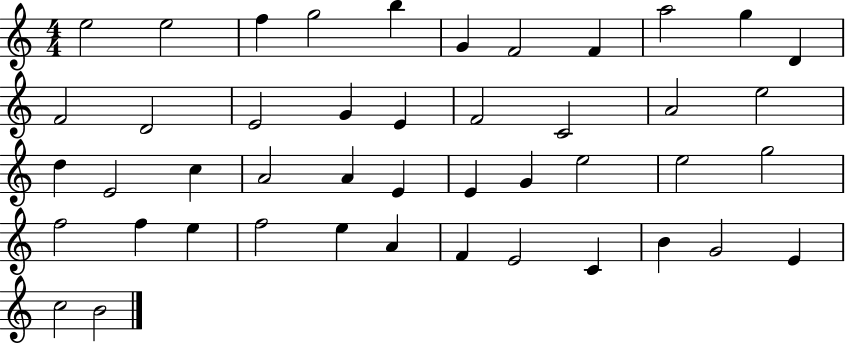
X:1
T:
M:4/4
L:1/8
K:C
e4 e4 | f2 g4 b2 | G2 F4 F2 | a4 g2 D2 |
F4 D4 | E4 G2 E2 | F4 C4 | A4 e4 |
d2 E4 c2 | A4 A2 E2 | E2 G2 e4 | e4 g4 |
f4 f2 e2 | f4 e2 A2 | F2 E4 C2 | B2 G4 E2 |
c4 B4 |]